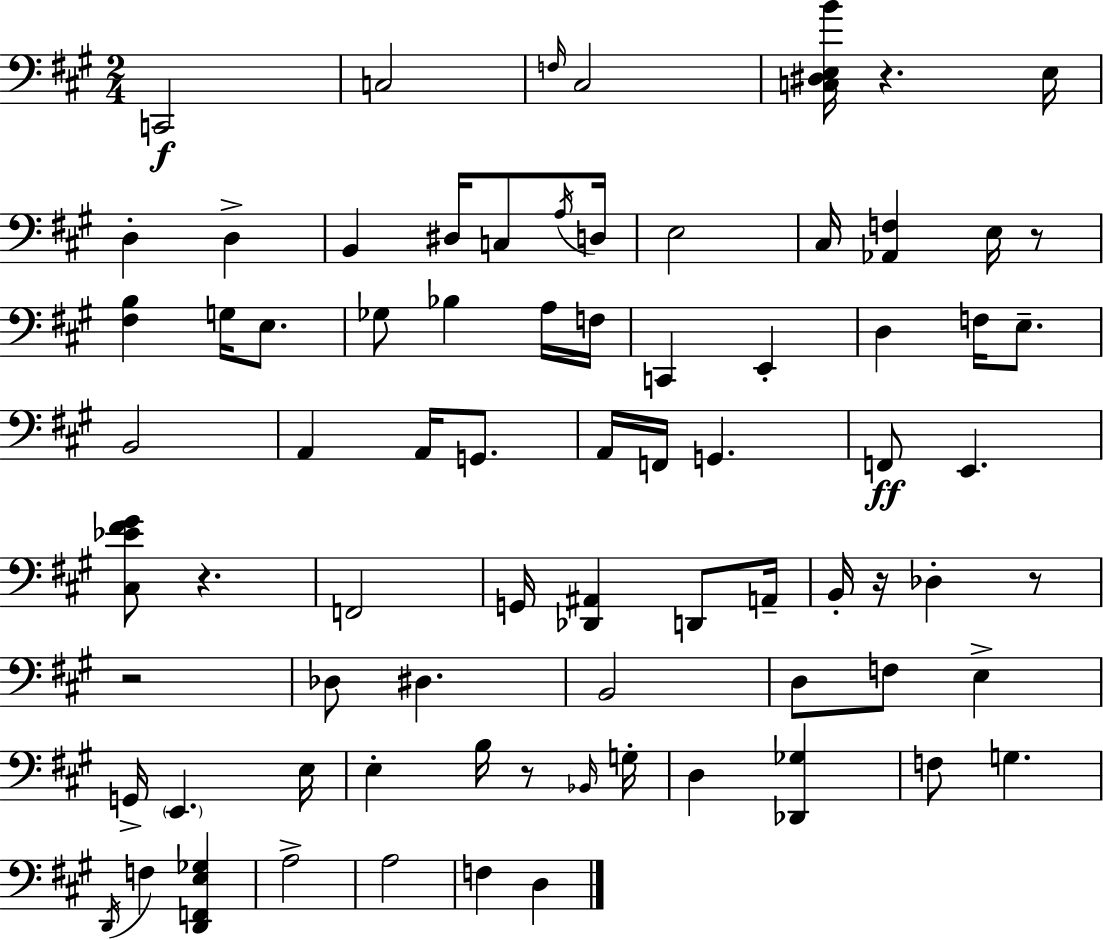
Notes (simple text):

C2/h C3/h {F3/s} C#3/h [C3,D#3,E3,B4]/s R/q. E3/s D3/q D3/q B2/q D#3/s C3/e {A3/s} D3/s E3/h C#3/s [Ab2,F3]/q E3/s R/e [F#3,B3]/q G3/s E3/e. Gb3/e Bb3/q A3/s F3/s C2/q E2/q D3/q F3/s E3/e. B2/h A2/q A2/s G2/e. A2/s F2/s G2/q. F2/e E2/q. [C#3,Eb4,F#4,G#4]/e R/q. F2/h G2/s [Db2,A#2]/q D2/e A2/s B2/s R/s Db3/q R/e R/h Db3/e D#3/q. B2/h D3/e F3/e E3/q G2/s E2/q. E3/s E3/q B3/s R/e {Bb2/s} G3/s D3/q [Db2,Gb3]/q F3/e G3/q. {D2/s} F3/q [D2,F2,E3,Gb3]/q A3/h A3/h F3/q D3/q